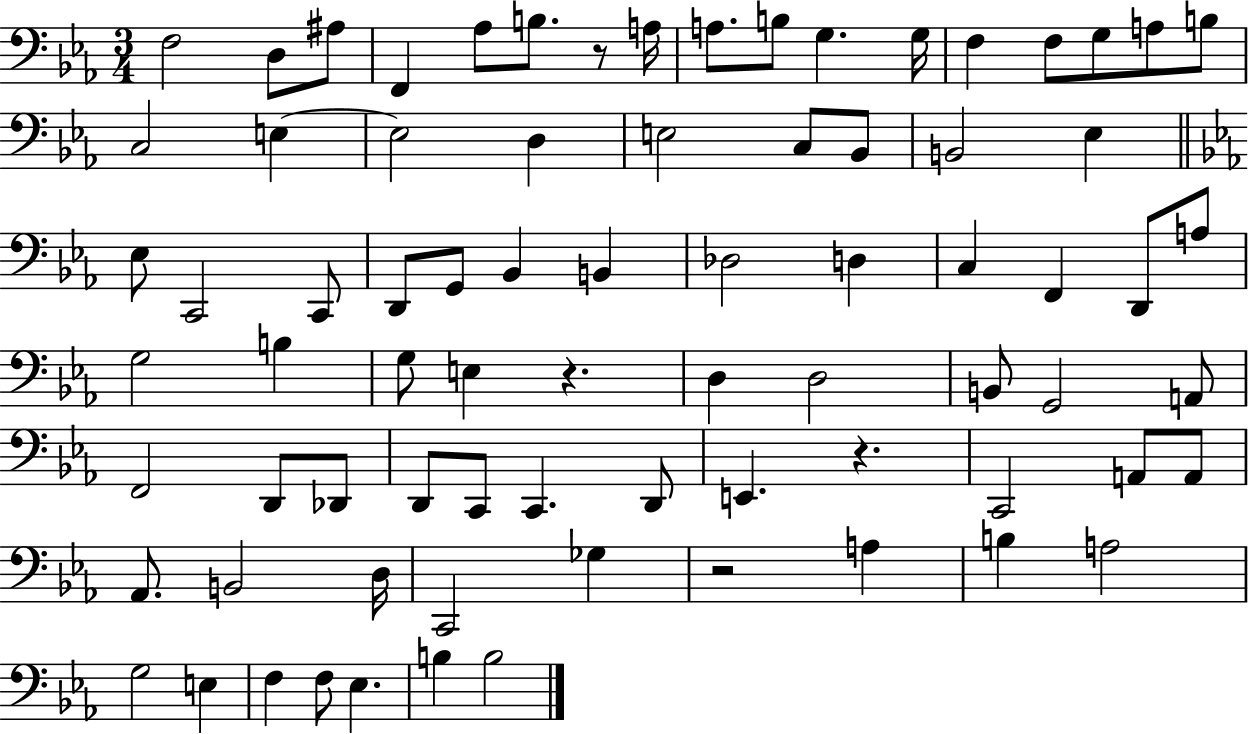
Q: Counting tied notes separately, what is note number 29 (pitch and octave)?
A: D2